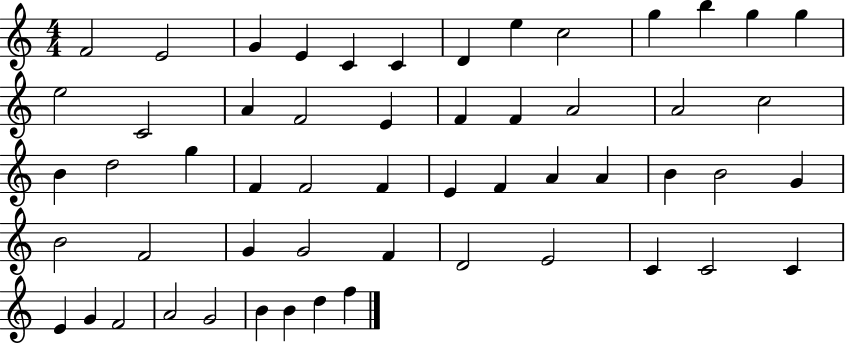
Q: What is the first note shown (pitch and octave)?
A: F4